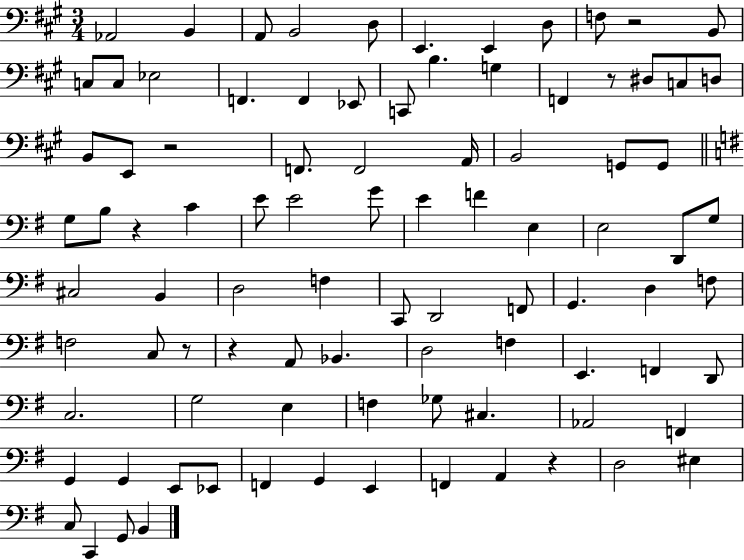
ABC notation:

X:1
T:
M:3/4
L:1/8
K:A clef=bass
_A,,4 B,,2 | A,, B,,4 D, | E,,3 E,,2 D, | =F, z4 B,, |
=C, =C, _E,4 | =F,,3 =F,,2 _E,, | =C,, B,3 =G,2 | =F,,2 z ^D, =C, =D, |
B,, E,, z4 | =F,,3/2 =F,,4 A,,/2 | B,,4 =G,, =G,, ||
K:Em clef=bass
G, B, z2 C2 | E E4 G | E2 =F2 E,2 | E,4 D,, G, |
^C,4 B,,2 | D,4 =F,2 | C,, D,,4 =F,, | G,,3 D,2 =F, |
=F,4 C, z | z2 A,, _B,,3 | D,4 =F,2 | E,,3 =F,,2 D,, |
C,6 | G,4 E,2 | =F,2 _G, ^C,3 | _A,,4 =F,,2 |
G,,2 G,,2 E,, _E,, | =F,,2 G,,2 E,,2 | =F,,2 A,,2 z2 | D,4 ^E,2 |
C, C,,2 G,, B,,2 |]